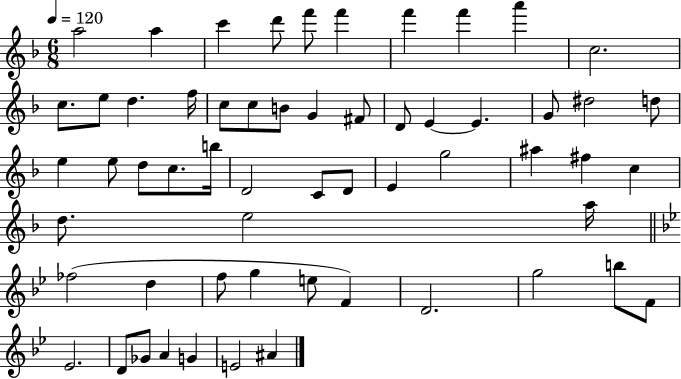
{
  \clef treble
  \numericTimeSignature
  \time 6/8
  \key f \major
  \tempo 4 = 120
  a''2 a''4 | c'''4 d'''8 f'''8 f'''4 | f'''4 f'''4 a'''4 | c''2. | \break c''8. e''8 d''4. f''16 | c''8 c''8 b'8 g'4 fis'8 | d'8 e'4~ e'4. | g'8 dis''2 d''8 | \break e''4 e''8 d''8 c''8. b''16 | d'2 c'8 d'8 | e'4 g''2 | ais''4 fis''4 c''4 | \break d''8. e''2 a''16 | \bar "||" \break \key bes \major fes''2( d''4 | f''8 g''4 e''8 f'4) | d'2. | g''2 b''8 f'8 | \break ees'2. | d'8 ges'8 a'4 g'4 | e'2 ais'4 | \bar "|."
}